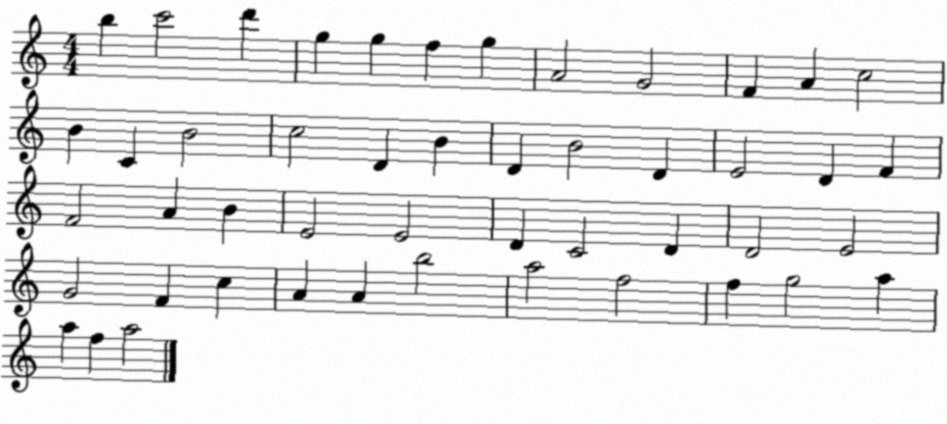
X:1
T:
M:4/4
L:1/8
K:C
b2 c'4 d'2 | g2 g2 f2 g2 | A4 G4 | F2 A2 c4 |
B2 C2 B4 | c4 D2 B2 | D2 B4 D2 | E4 D2 F2 |
F4 A2 B2 | E4 E4 | D2 C4 D2 | D4 E4 |
G4 F2 c2 | A2 A2 b4 | a4 f4 | f2 g4 a2 |
a2 f2 a4 |]